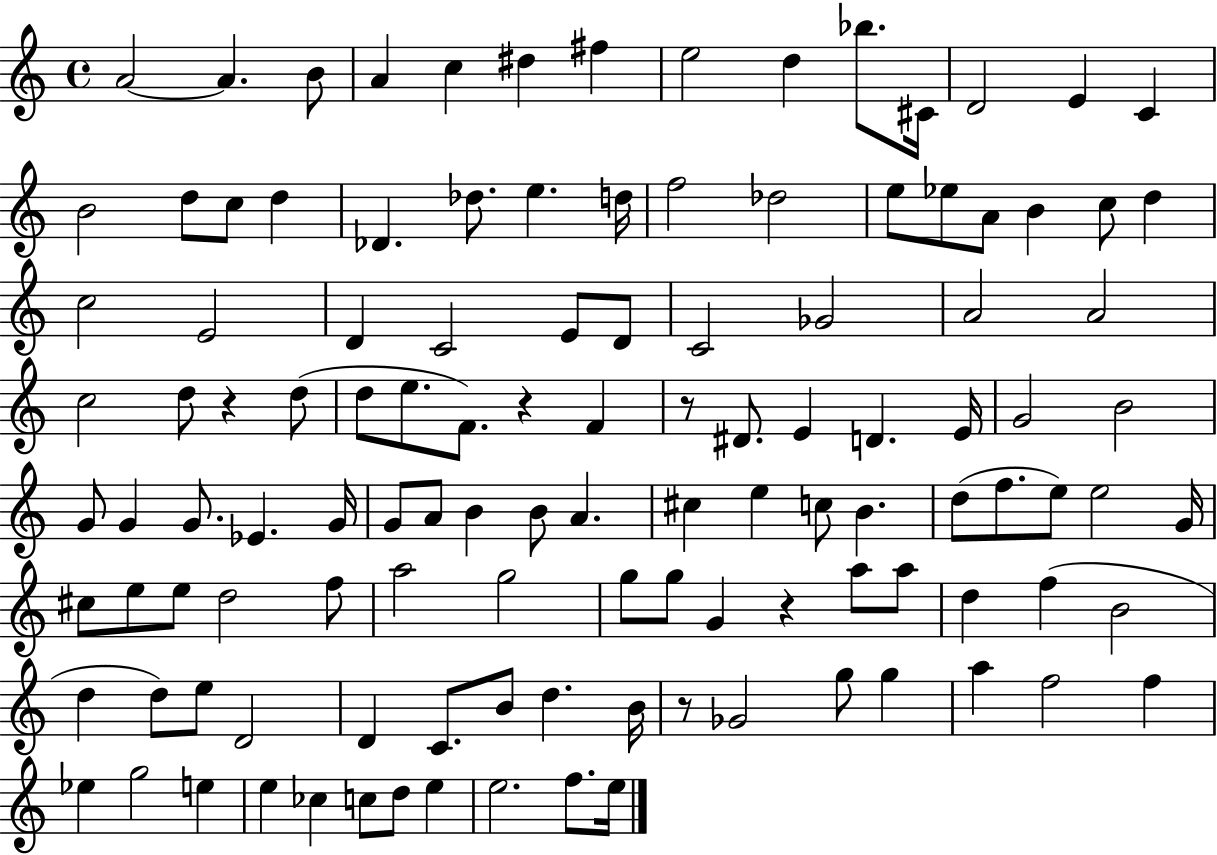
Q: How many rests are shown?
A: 5